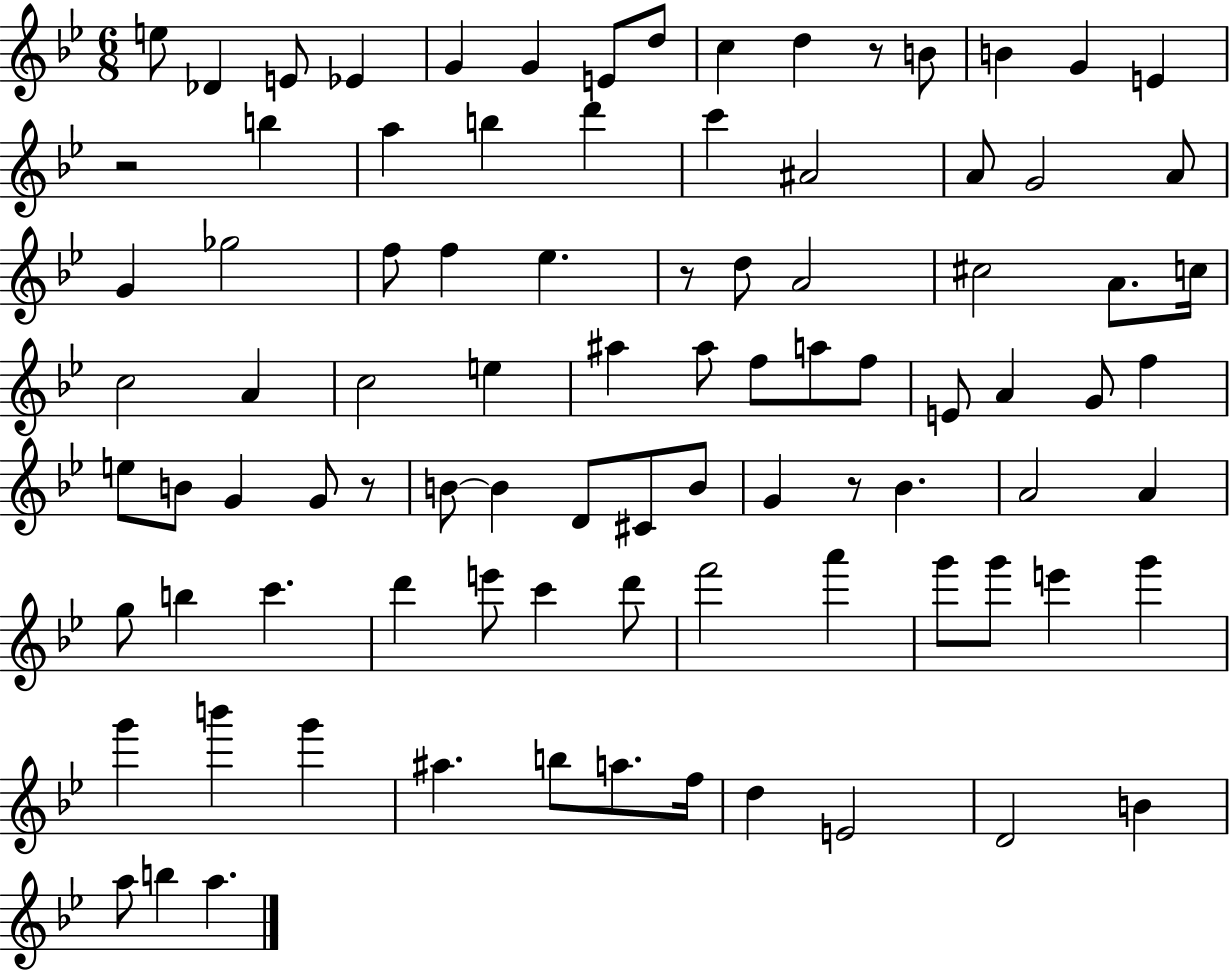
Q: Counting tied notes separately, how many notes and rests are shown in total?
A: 91